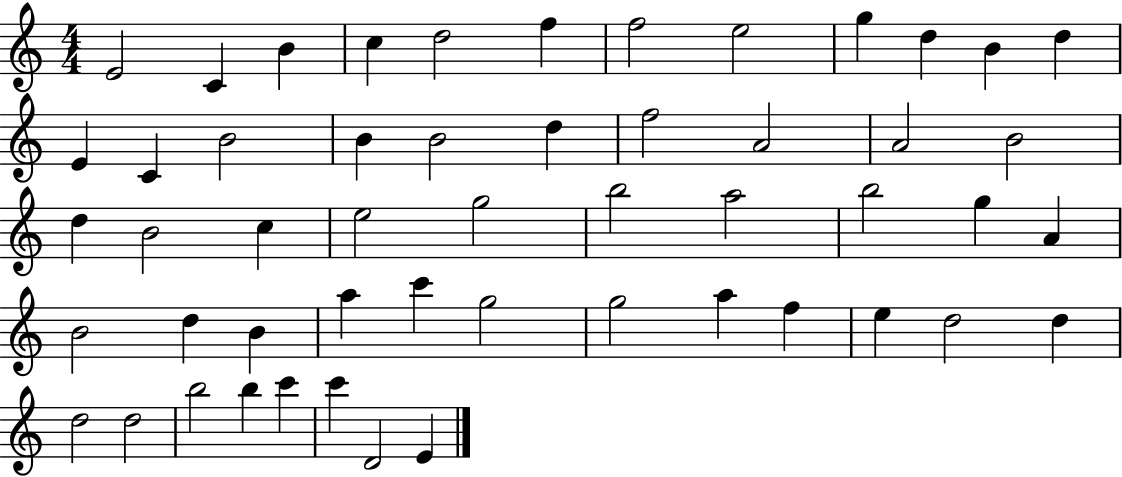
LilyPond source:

{
  \clef treble
  \numericTimeSignature
  \time 4/4
  \key c \major
  e'2 c'4 b'4 | c''4 d''2 f''4 | f''2 e''2 | g''4 d''4 b'4 d''4 | \break e'4 c'4 b'2 | b'4 b'2 d''4 | f''2 a'2 | a'2 b'2 | \break d''4 b'2 c''4 | e''2 g''2 | b''2 a''2 | b''2 g''4 a'4 | \break b'2 d''4 b'4 | a''4 c'''4 g''2 | g''2 a''4 f''4 | e''4 d''2 d''4 | \break d''2 d''2 | b''2 b''4 c'''4 | c'''4 d'2 e'4 | \bar "|."
}